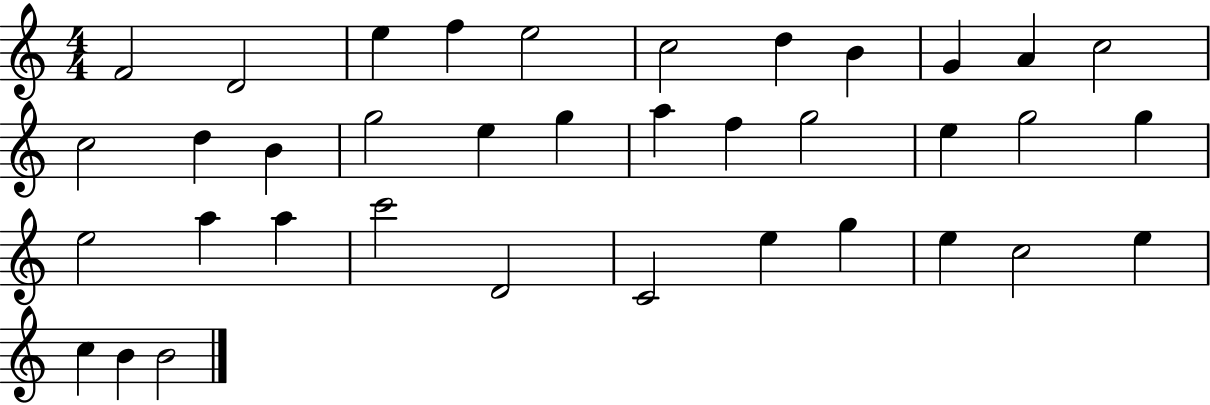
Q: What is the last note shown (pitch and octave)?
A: B4